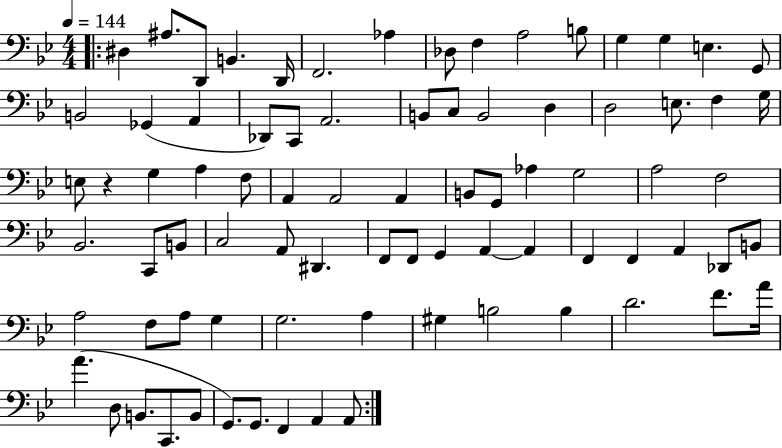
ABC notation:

X:1
T:
M:4/4
L:1/8
Q:1/4=144
K:Bb clef=bass
|: ^D,2 ^A,3/2 =D,, =B,,3 =D,,/2 | F,,6 _A,2 | _D, F,2 A,4 =B, | G,2 G,2 =E,3 G,, |
=B,,4 (_G,,2 A,,2 | _D,,) C,, A,,6 | =B,, C, =B,,4 D,2 | D,4 =E,3/2 F,2 G,/2 |
=E, z2 G,2 A,2 F, | A,,2 A,,4 A,,2 | =B,, G,, _A,2 G,4 | A,4 F,4 |
B,,6 C,, =B,, | C,4 A,, ^D,,3 | F,, F,, G,,2 A,,2- A,,2 | F,,2 F,,2 A,,2 _D,, =B,, |
A,4 F, A, G,2 | G,6 A,2 | ^G,2 =B,4 =B,2 | D6 F3/2 A/2 |
(A3 D, =B,,3/2 C,,3/2 =B,, | G,,3/2) G,,3/2 F,,2 A,,2 A,, :|